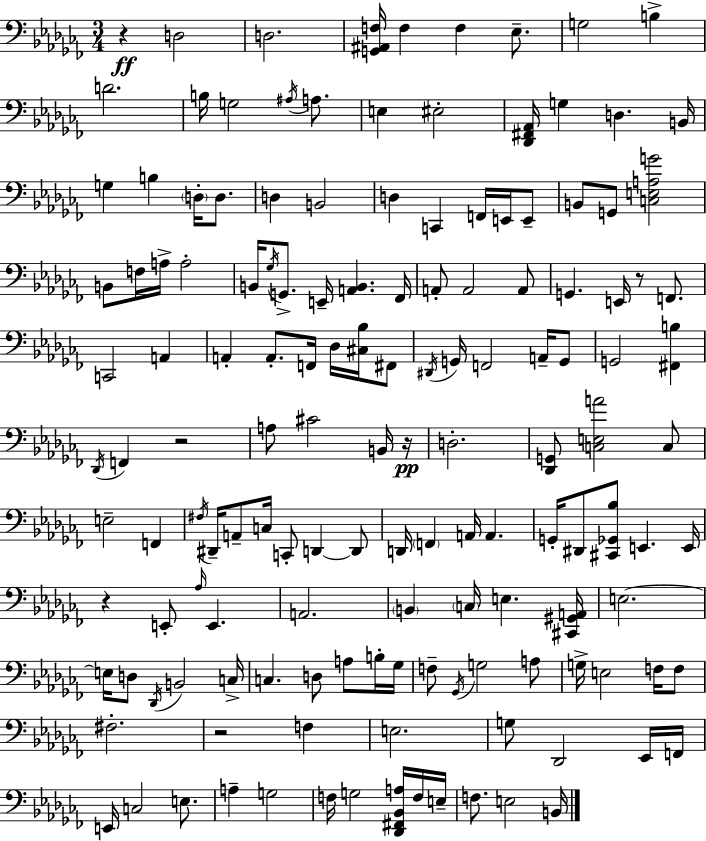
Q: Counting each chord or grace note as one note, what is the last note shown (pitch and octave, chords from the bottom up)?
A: B2